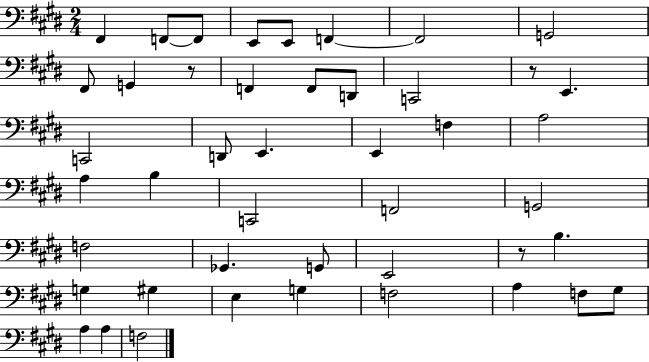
{
  \clef bass
  \numericTimeSignature
  \time 2/4
  \key e \major
  fis,4 f,8~ f,8 | e,8 e,8 f,4~ | f,2 | g,2 | \break fis,8 g,4 r8 | f,4 f,8 d,8 | c,2 | r8 e,4. | \break c,2 | d,8 e,4. | e,4 f4 | a2 | \break a4 b4 | c,2 | f,2 | g,2 | \break f2 | ges,4. g,8 | e,2 | r8 b4. | \break g4 gis4 | e4 g4 | f2 | a4 f8 gis8 | \break a4 a4 | f2 | \bar "|."
}